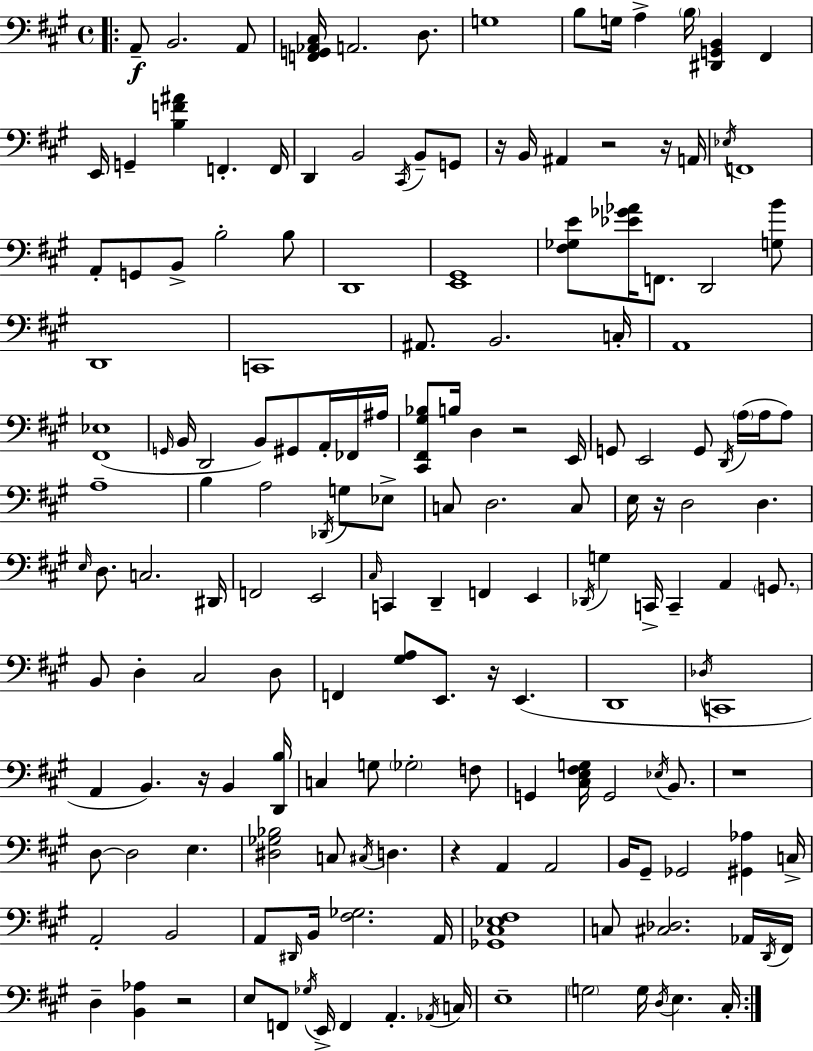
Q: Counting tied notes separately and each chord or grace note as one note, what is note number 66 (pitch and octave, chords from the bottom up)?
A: A3